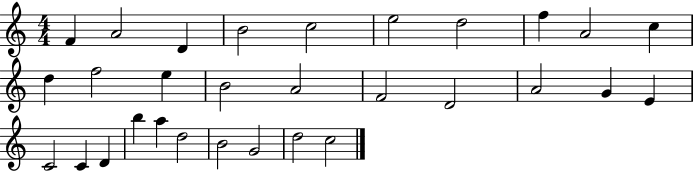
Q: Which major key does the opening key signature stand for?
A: C major